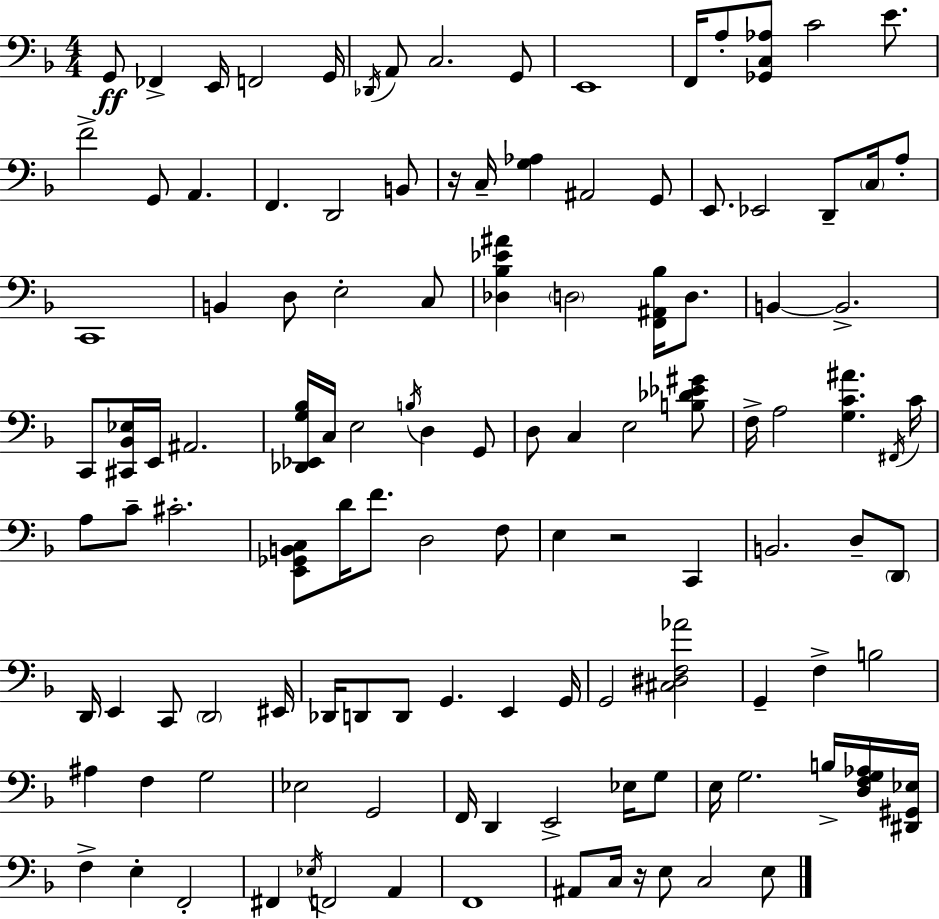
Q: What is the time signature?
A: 4/4